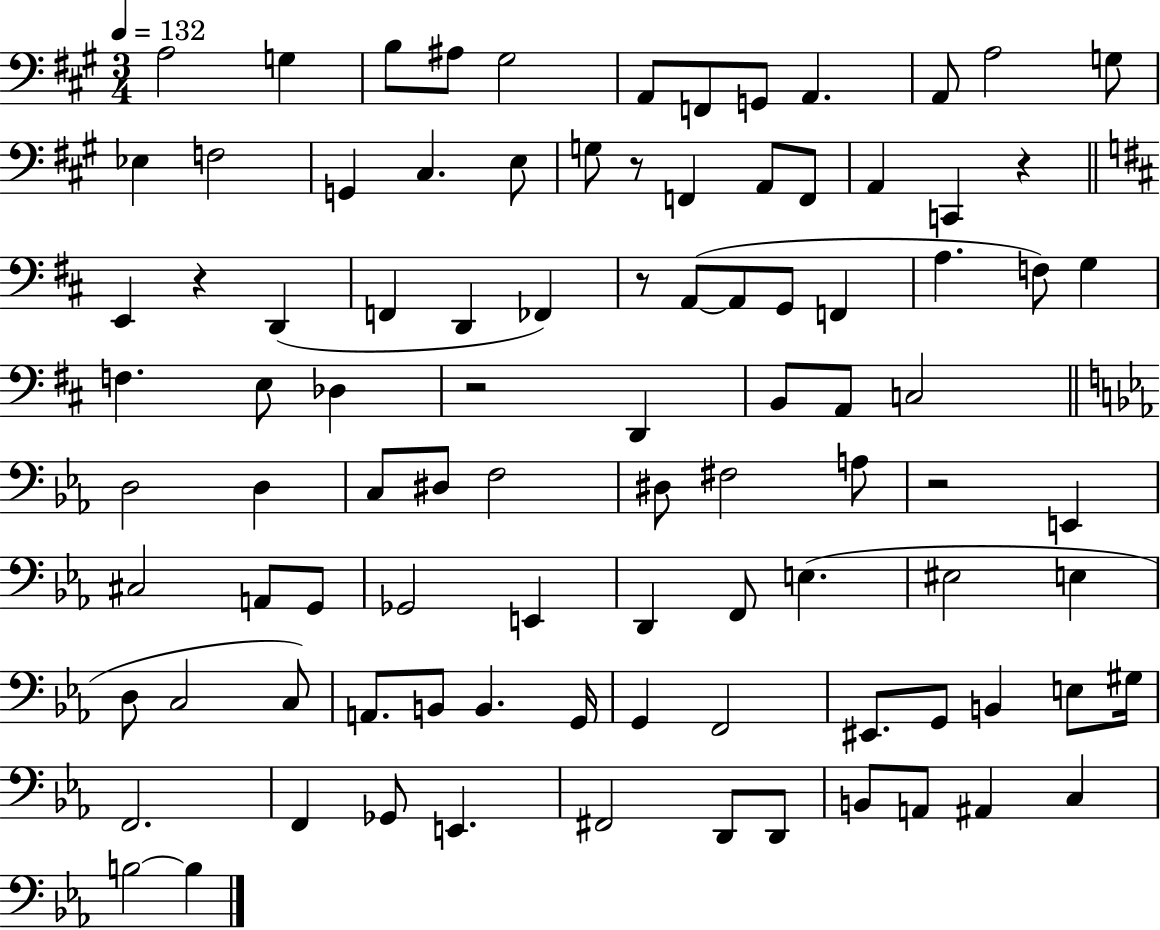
{
  \clef bass
  \numericTimeSignature
  \time 3/4
  \key a \major
  \tempo 4 = 132
  a2 g4 | b8 ais8 gis2 | a,8 f,8 g,8 a,4. | a,8 a2 g8 | \break ees4 f2 | g,4 cis4. e8 | g8 r8 f,4 a,8 f,8 | a,4 c,4 r4 | \break \bar "||" \break \key d \major e,4 r4 d,4( | f,4 d,4 fes,4) | r8 a,8~( a,8 g,8 f,4 | a4. f8) g4 | \break f4. e8 des4 | r2 d,4 | b,8 a,8 c2 | \bar "||" \break \key ees \major d2 d4 | c8 dis8 f2 | dis8 fis2 a8 | r2 e,4 | \break cis2 a,8 g,8 | ges,2 e,4 | d,4 f,8 e4.( | eis2 e4 | \break d8 c2 c8) | a,8. b,8 b,4. g,16 | g,4 f,2 | eis,8. g,8 b,4 e8 gis16 | \break f,2. | f,4 ges,8 e,4. | fis,2 d,8 d,8 | b,8 a,8 ais,4 c4 | \break b2~ b4 | \bar "|."
}